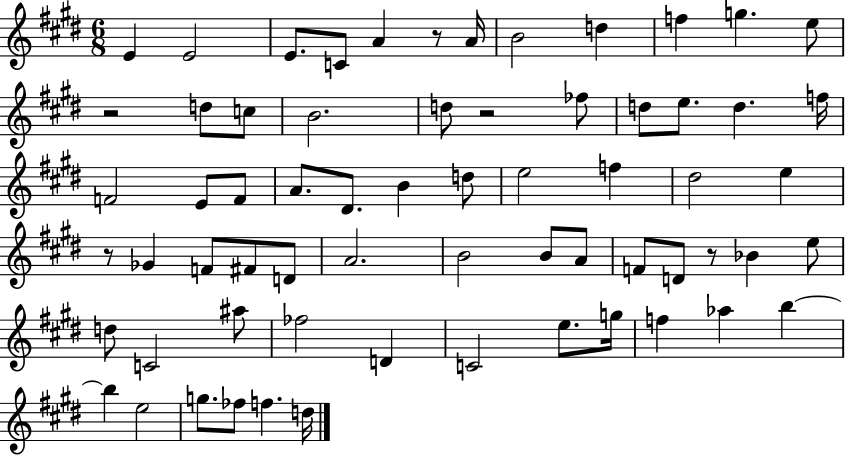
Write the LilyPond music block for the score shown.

{
  \clef treble
  \numericTimeSignature
  \time 6/8
  \key e \major
  e'4 e'2 | e'8. c'8 a'4 r8 a'16 | b'2 d''4 | f''4 g''4. e''8 | \break r2 d''8 c''8 | b'2. | d''8 r2 fes''8 | d''8 e''8. d''4. f''16 | \break f'2 e'8 f'8 | a'8. dis'8. b'4 d''8 | e''2 f''4 | dis''2 e''4 | \break r8 ges'4 f'8 fis'8 d'8 | a'2. | b'2 b'8 a'8 | f'8 d'8 r8 bes'4 e''8 | \break d''8 c'2 ais''8 | fes''2 d'4 | c'2 e''8. g''16 | f''4 aes''4 b''4~ | \break b''4 e''2 | g''8. fes''8 f''4. d''16 | \bar "|."
}